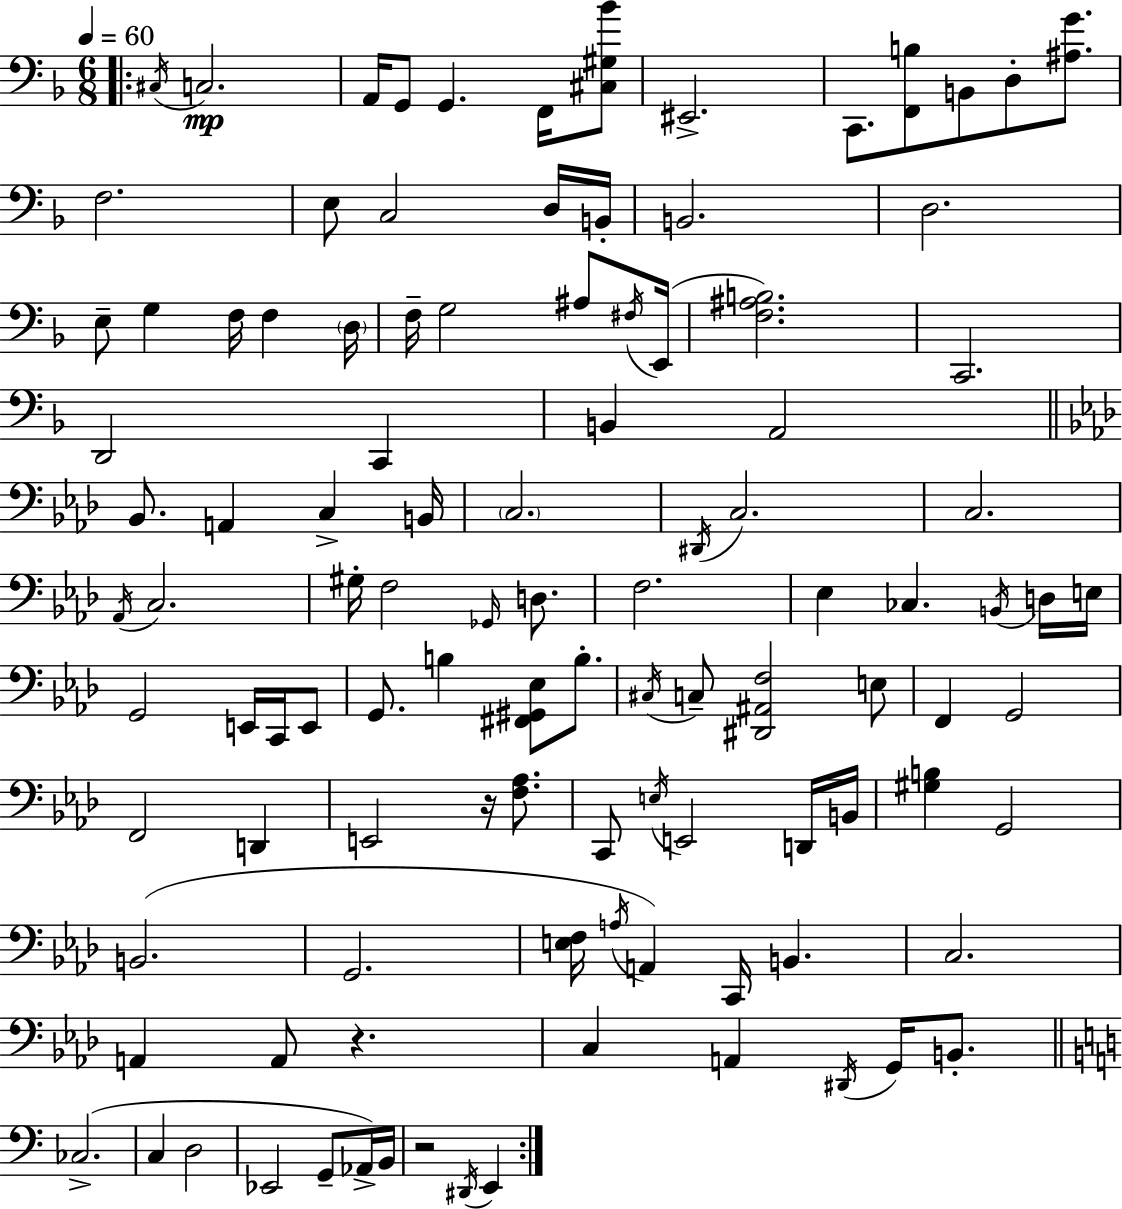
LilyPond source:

{
  \clef bass
  \numericTimeSignature
  \time 6/8
  \key f \major
  \tempo 4 = 60
  \repeat volta 2 { \bar ".|:" \acciaccatura { cis16 }\mp c2. | a,16 g,8 g,4. f,16 <cis gis bes'>8 | eis,2.-> | c,8. <f, b>8 b,8 d8-. <ais g'>8. | \break f2. | e8 c2 d16 b,16-. | b,2. | d2. | \break e8-- g4 f16 f4 \parenthesize d16 | f16-- g2 ais8 \acciaccatura { fis16 }( e,16 | <f ais b>2.) | c,2. | \break d,2 c,4 | b,4 a,2 | \bar "||" \break \key aes \major bes,8. a,4 c4-> b,16 | \parenthesize c2. | \acciaccatura { dis,16 } c2. | c2. | \break \acciaccatura { aes,16 } c2. | gis16-. f2 \grace { ges,16 } d8. | f2. | ees4 ces4. \acciaccatura { b,16 } d16 e16 | \break g,2 e,16 c,16 e,8 | g,8. b4 <fis, gis, ees>8 b8.-. | \acciaccatura { cis16 } c8-- <dis, ais, f>2 e8 | f,4 g,2 | \break f,2 d,4 | e,2 r16 <f aes>8. | c,8 \acciaccatura { e16 } e,2 d,16 b,16 | <gis b>4 g,2 | \break b,2.( | g,2. | <e f>16 \acciaccatura { a16 } a,4) c,16 b,4. | c2. | \break a,4 a,8 r4. | c4 a,4 \acciaccatura { dis,16 } g,16 b,8.-. | \bar "||" \break \key c \major ces2.->( | c4 d2 | ees,2 g,8-- aes,16->) b,16 | r2 \acciaccatura { dis,16 } e,4 | \break }
}